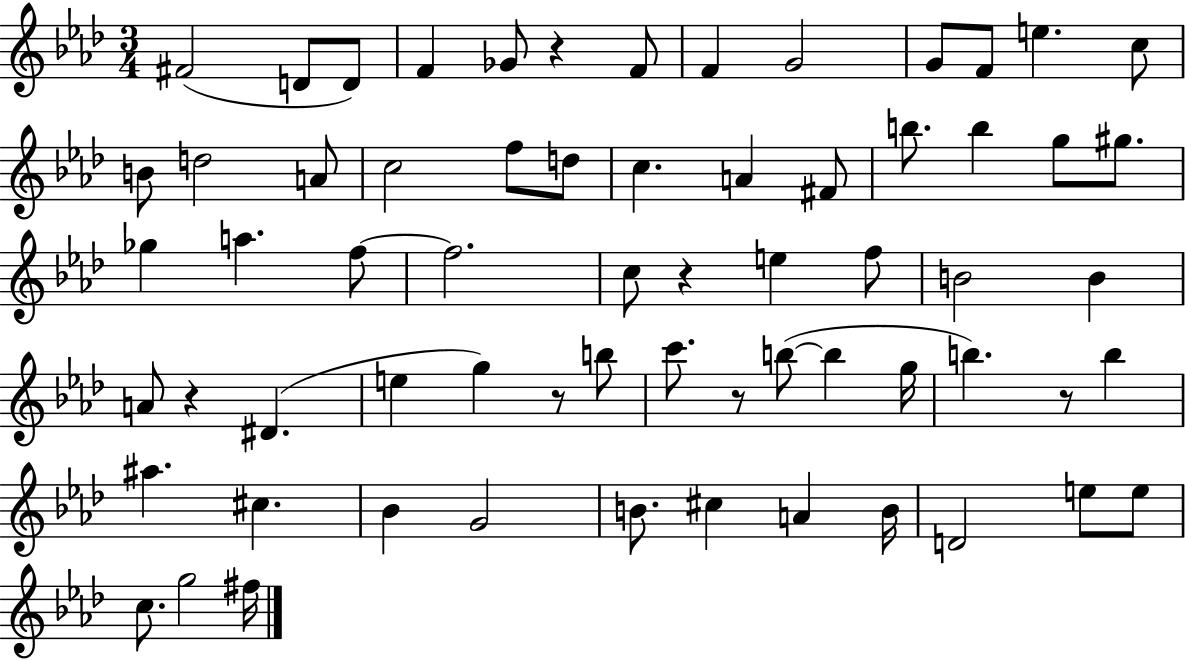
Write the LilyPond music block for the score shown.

{
  \clef treble
  \numericTimeSignature
  \time 3/4
  \key aes \major
  fis'2( d'8 d'8) | f'4 ges'8 r4 f'8 | f'4 g'2 | g'8 f'8 e''4. c''8 | \break b'8 d''2 a'8 | c''2 f''8 d''8 | c''4. a'4 fis'8 | b''8. b''4 g''8 gis''8. | \break ges''4 a''4. f''8~ | f''2. | c''8 r4 e''4 f''8 | b'2 b'4 | \break a'8 r4 dis'4.( | e''4 g''4) r8 b''8 | c'''8. r8 b''8~( b''4 g''16 | b''4.) r8 b''4 | \break ais''4. cis''4. | bes'4 g'2 | b'8. cis''4 a'4 b'16 | d'2 e''8 e''8 | \break c''8. g''2 fis''16 | \bar "|."
}